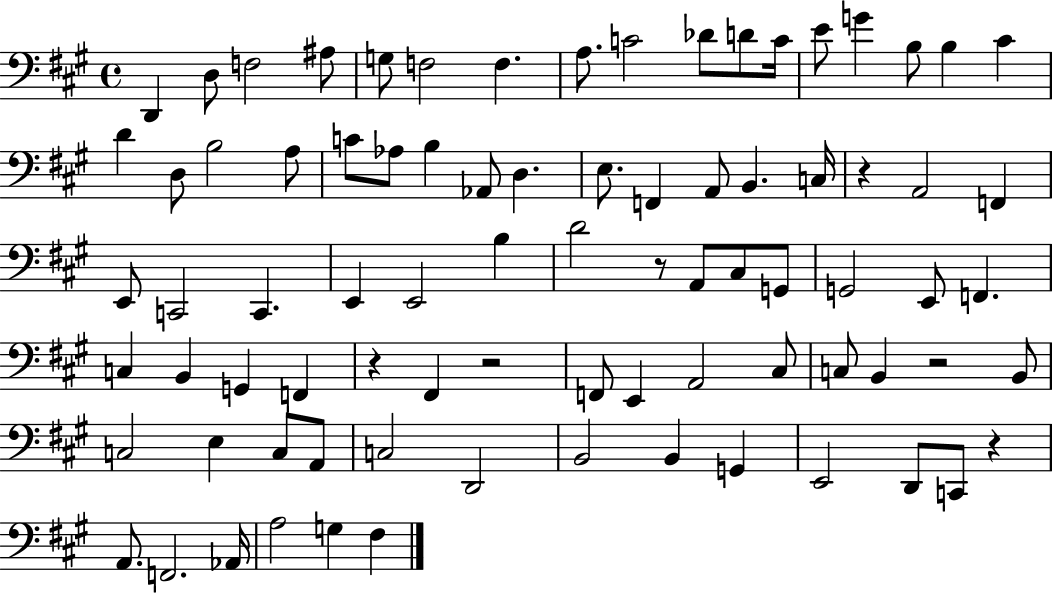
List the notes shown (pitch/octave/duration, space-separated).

D2/q D3/e F3/h A#3/e G3/e F3/h F3/q. A3/e. C4/h Db4/e D4/e C4/s E4/e G4/q B3/e B3/q C#4/q D4/q D3/e B3/h A3/e C4/e Ab3/e B3/q Ab2/e D3/q. E3/e. F2/q A2/e B2/q. C3/s R/q A2/h F2/q E2/e C2/h C2/q. E2/q E2/h B3/q D4/h R/e A2/e C#3/e G2/e G2/h E2/e F2/q. C3/q B2/q G2/q F2/q R/q F#2/q R/h F2/e E2/q A2/h C#3/e C3/e B2/q R/h B2/e C3/h E3/q C3/e A2/e C3/h D2/h B2/h B2/q G2/q E2/h D2/e C2/e R/q A2/e. F2/h. Ab2/s A3/h G3/q F#3/q